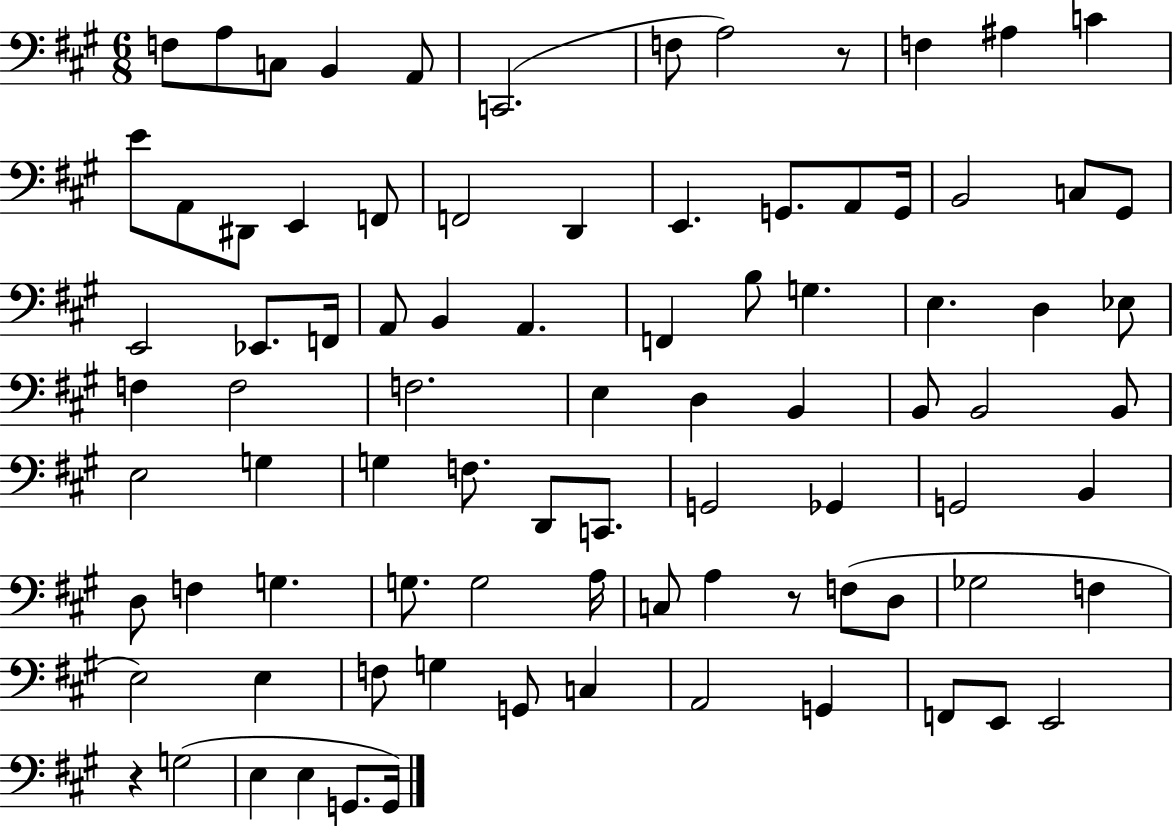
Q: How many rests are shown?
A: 3